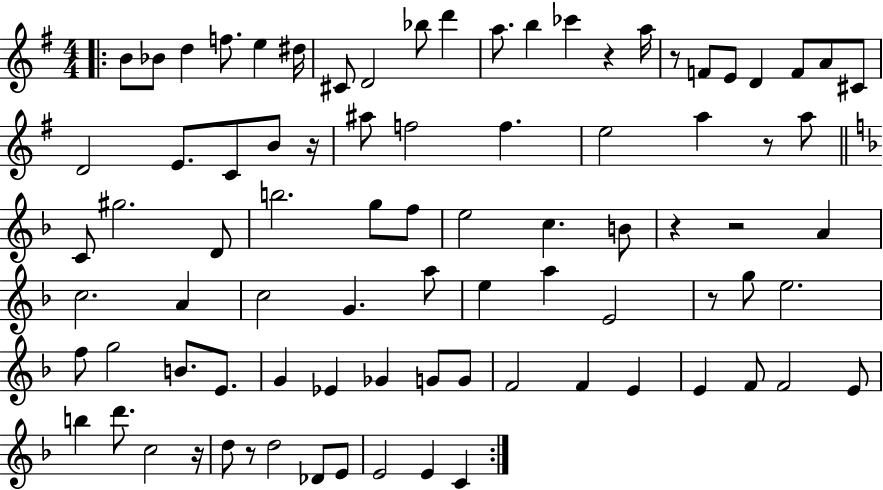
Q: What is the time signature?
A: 4/4